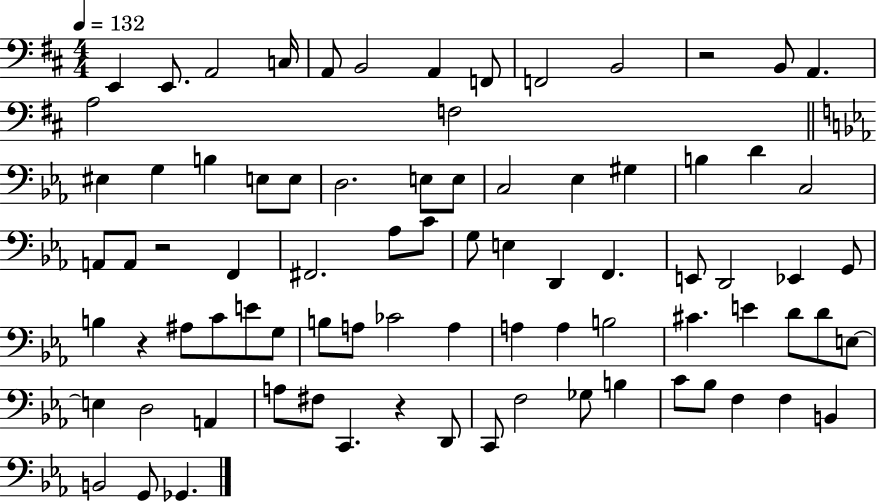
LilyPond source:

{
  \clef bass
  \numericTimeSignature
  \time 4/4
  \key d \major
  \tempo 4 = 132
  e,4 e,8. a,2 c16 | a,8 b,2 a,4 f,8 | f,2 b,2 | r2 b,8 a,4. | \break a2 f2 | \bar "||" \break \key ees \major eis4 g4 b4 e8 e8 | d2. e8 e8 | c2 ees4 gis4 | b4 d'4 c2 | \break a,8 a,8 r2 f,4 | fis,2. aes8 c'8 | g8 e4 d,4 f,4. | e,8 d,2 ees,4 g,8 | \break b4 r4 ais8 c'8 e'8 g8 | b8 a8 ces'2 a4 | a4 a4 b2 | cis'4. e'4 d'8 d'8 e8~ | \break e4 d2 a,4 | a8 fis8 c,4. r4 d,8 | c,8 f2 ges8 b4 | c'8 bes8 f4 f4 b,4 | \break b,2 g,8 ges,4. | \bar "|."
}